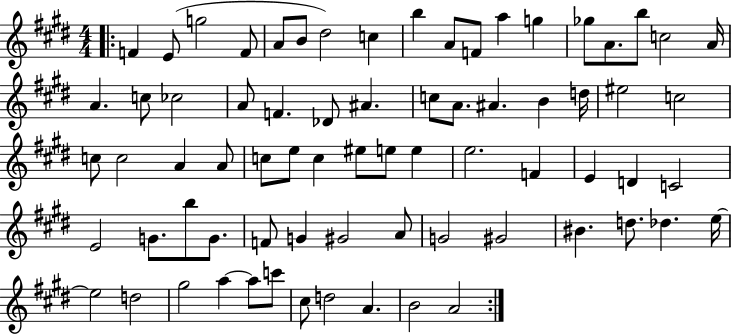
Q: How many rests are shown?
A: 0